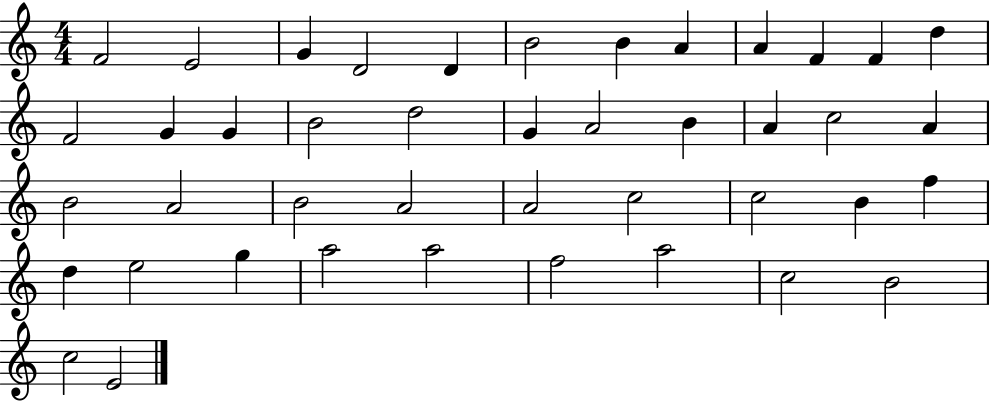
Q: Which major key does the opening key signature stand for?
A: C major